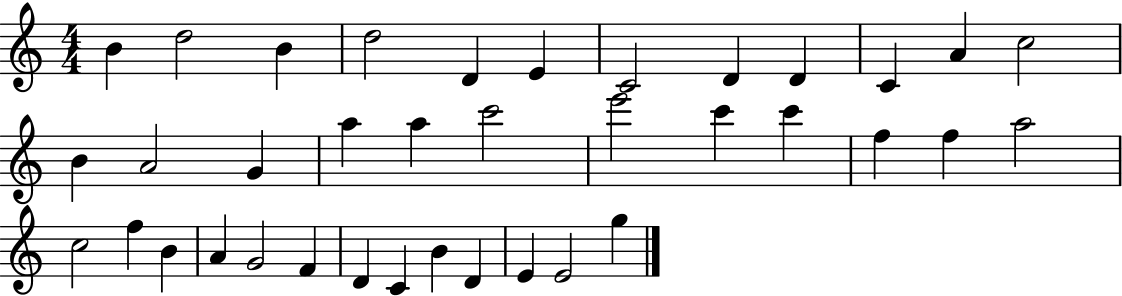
{
  \clef treble
  \numericTimeSignature
  \time 4/4
  \key c \major
  b'4 d''2 b'4 | d''2 d'4 e'4 | c'2 d'4 d'4 | c'4 a'4 c''2 | \break b'4 a'2 g'4 | a''4 a''4 c'''2 | e'''2 c'''4 c'''4 | f''4 f''4 a''2 | \break c''2 f''4 b'4 | a'4 g'2 f'4 | d'4 c'4 b'4 d'4 | e'4 e'2 g''4 | \break \bar "|."
}